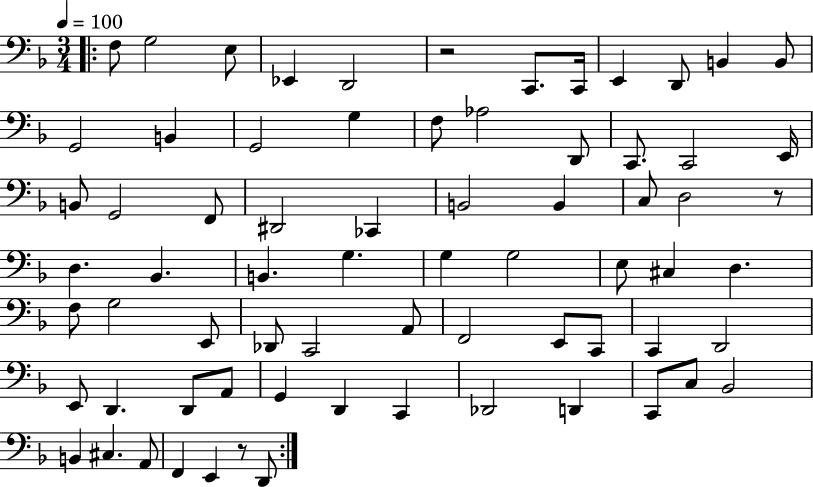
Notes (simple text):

F3/e G3/h E3/e Eb2/q D2/h R/h C2/e. C2/s E2/q D2/e B2/q B2/e G2/h B2/q G2/h G3/q F3/e Ab3/h D2/e C2/e. C2/h E2/s B2/e G2/h F2/e D#2/h Cb2/q B2/h B2/q C3/e D3/h R/e D3/q. Bb2/q. B2/q. G3/q. G3/q G3/h E3/e C#3/q D3/q. F3/e G3/h E2/e Db2/e C2/h A2/e F2/h E2/e C2/e C2/q D2/h E2/e D2/q. D2/e A2/e G2/q D2/q C2/q Db2/h D2/q C2/e C3/e Bb2/h B2/q C#3/q. A2/e F2/q E2/q R/e D2/e